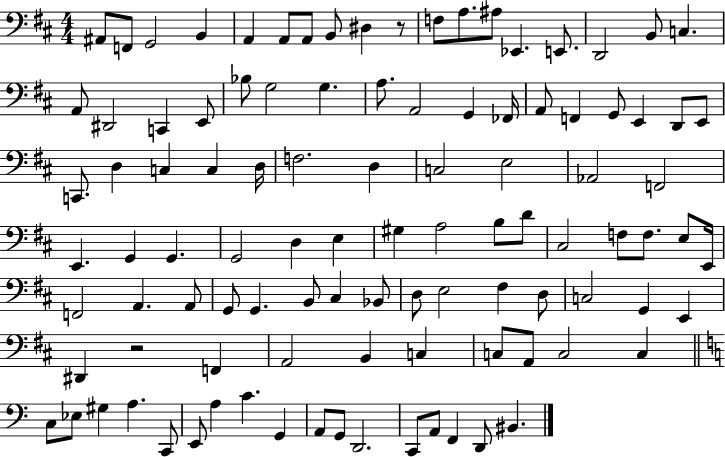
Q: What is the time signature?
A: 4/4